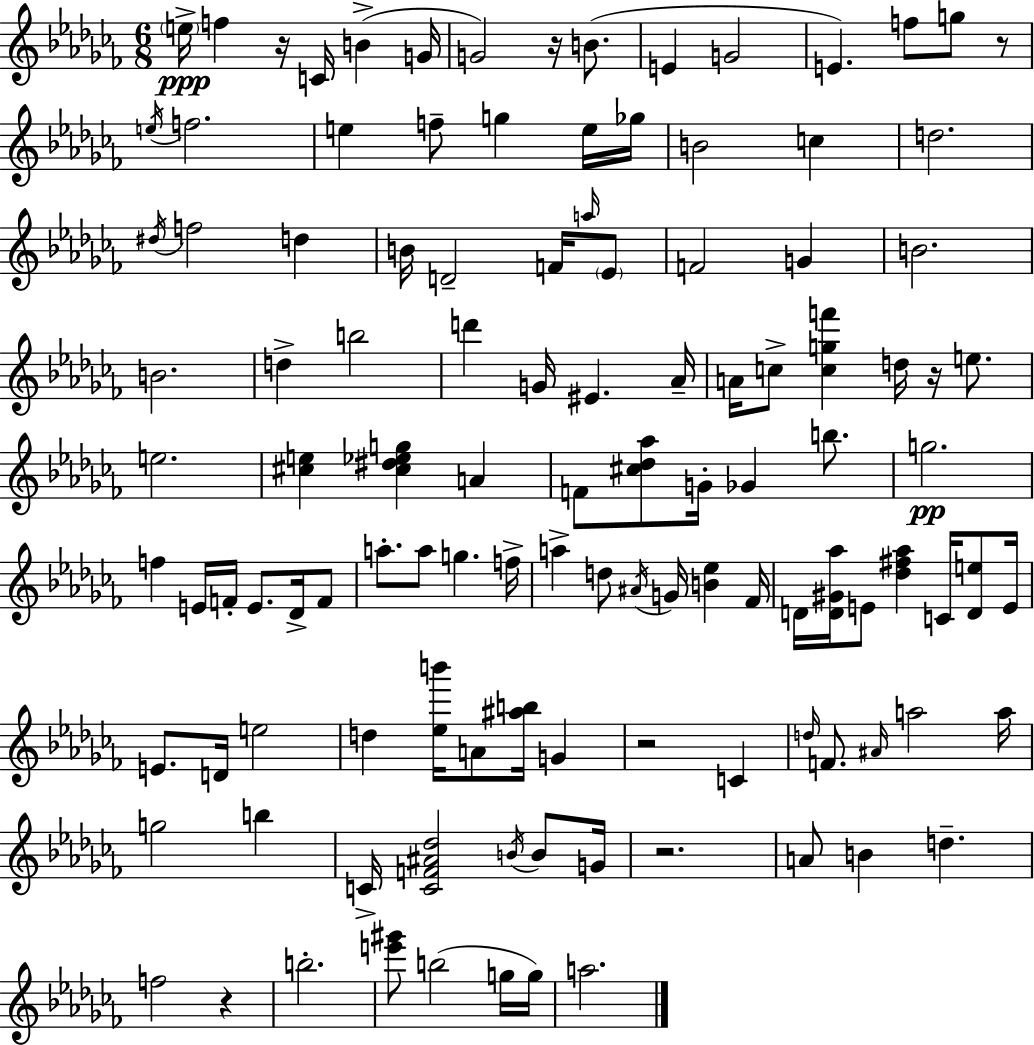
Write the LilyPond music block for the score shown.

{
  \clef treble
  \numericTimeSignature
  \time 6/8
  \key aes \minor
  \parenthesize e''16->\ppp f''4 r16 c'16 b'4->( g'16 | g'2) r16 b'8.( | e'4 g'2 | e'4.) f''8 g''8 r8 | \break \acciaccatura { e''16 } f''2. | e''4 f''8-- g''4 e''16 ges''16 | b'2 c''4 | d''2. | \break \acciaccatura { dis''16 } f''2 d''4 | b'16 d'2-- f'16 \grace { a''16 } \parenthesize ees'8 | f'2 g'4 | b'2. | \break b'2. | d''4-> b''2 | d'''4 g'16 eis'4. aes'16-- | a'16 c''8-> <c'' g'' f'''>4 d''16 r16 e''8. | \break e''2. | <cis'' e''>4 <cis'' dis'' ees'' g''>4 a'4 | f'8 <cis'' des'' aes''>8 g'16-. ges'4 b''8. | g''2.\pp | \break f''4 e'16 f'16-. e'8. des'16-> f'8 | a''8.-. a''8 g''4. f''16-> | a''4-> d''8 \acciaccatura { ais'16 } g'16 <b' ees''>4 fes'16 | d'16 <d' gis' aes''>16 e'8 <des'' fis'' aes''>4 c'16 <d' e''>8 e'16 | \break e'8. d'16 e''2 | d''4 <ees'' b'''>16 a'8 <ais'' b''>16 g'4 | r2 c'4 | \grace { d''16 } f'8. \grace { ais'16 } a''2 a''16 | \break g''2 b''4 | c'16-> <c' f' ais' des''>2 \acciaccatura { b'16 } b'8 g'16 | r2. | a'8 b'4 d''4.-- | \break f''2 r4 | b''2.-. | <e''' gis'''>8 b''2( g''16 g''16) | a''2. | \break \bar "|."
}